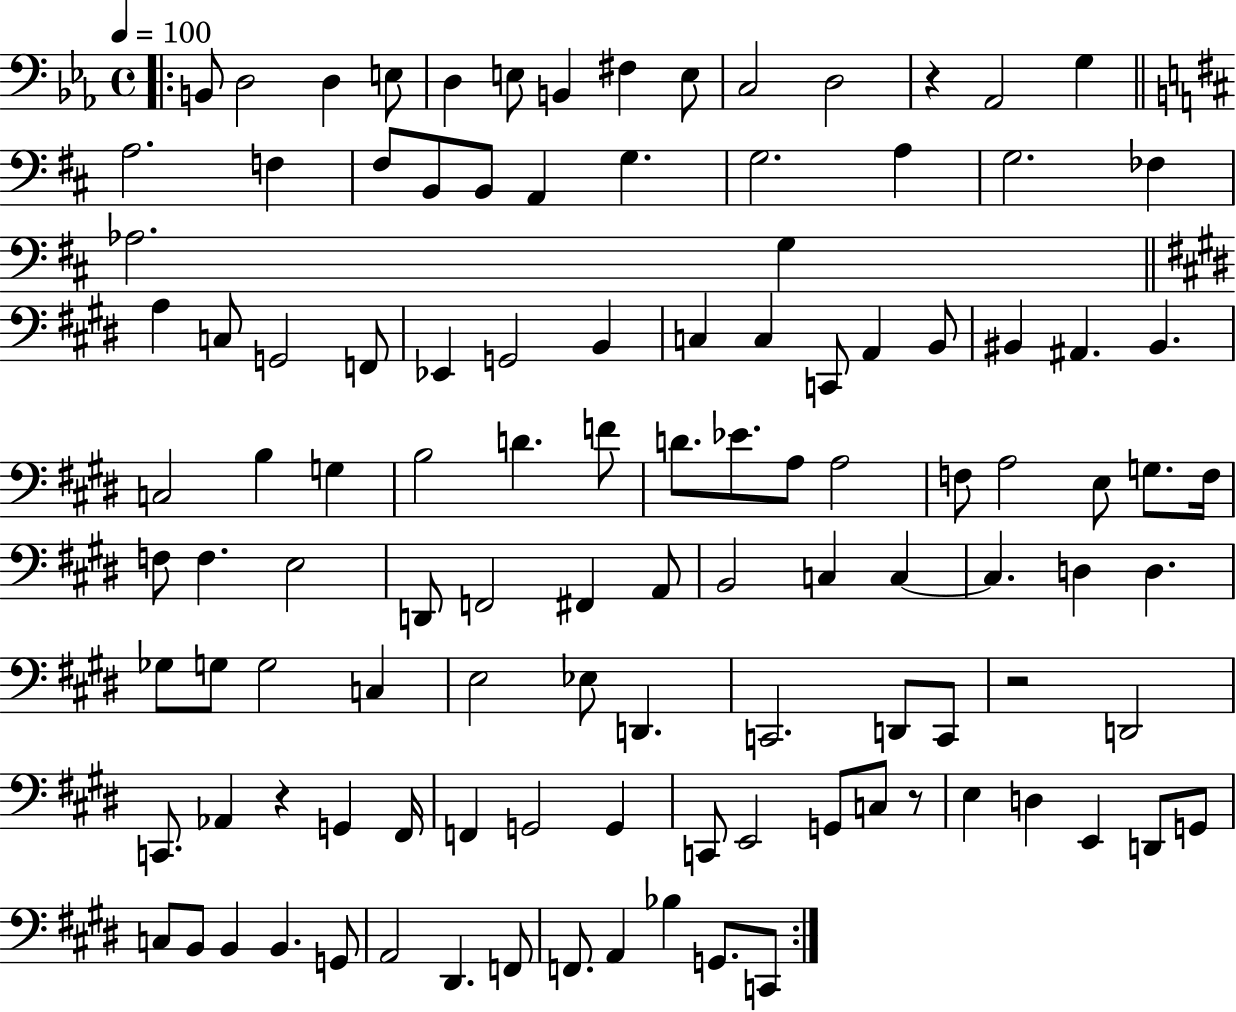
X:1
T:
M:C
L:1/8
Q:1/4=100
K:Eb clef=bass
|: =B,, D,4 D,2 =E, | D,2 =E, =B,,2 ^F,2 =E, | C,4 D,4 | z2 A,,4 G,2 ||
K:Bm clef=bass
A,6 =F,2 | F, B,, B,, A,,2 G,3 | G,6 A,2 | G,6 _F,2 |
_A,6 G,2 ||
K:E clef=bass
A,2 =C, =G,,4 =F,, | _E,,2 =G,,4 B,,2 | =C,2 =C,2 =C,, A,,2 B,, | ^B,,2 ^A,,3 ^B,,3 |
=C,4 B,2 =G,2 | B,4 =D3 =F | =D3/2 _E3/2 A, A,4 | =F, A,4 E, =G,3/2 =F,/2 |
=F, =F,3 E,4 | =D,, =F,,4 ^F,,2 A,, | B,,4 =C,2 =C,2- | =C,3 =D,2 =D,3 |
_G, =G, =G,4 =C,2 | E,4 _E, =D,,3 | =C,,6 =D,, =C,, | z4 =D,,4 |
=C,,3/2 _A,,2 z2 =G,,2 F,,/2 | =F,,2 =G,,4 =G,,2 | =C,, E,,4 =G,, =C, z | E,2 =D,2 E,,2 =D,, =G,, |
=C, B,, B,,2 B,,3 =G,, | A,,4 D,,3 =F,, | =F,,3/2 A,,2 _B,2 =G,,3/2 =C,, :|